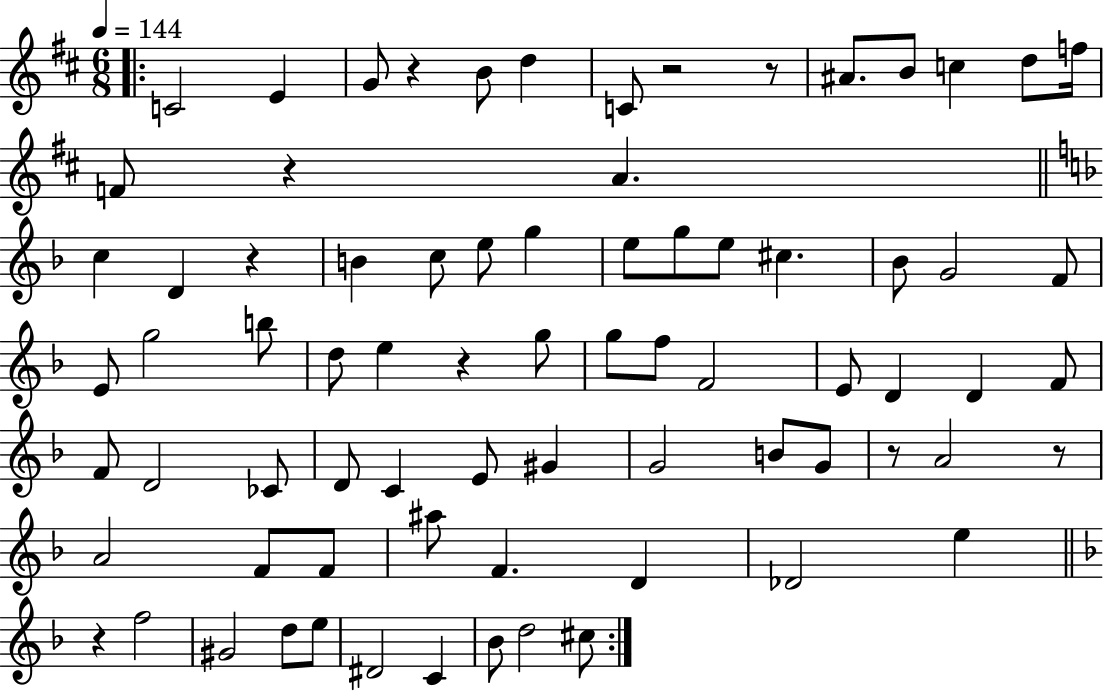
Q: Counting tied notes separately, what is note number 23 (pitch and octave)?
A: C#5